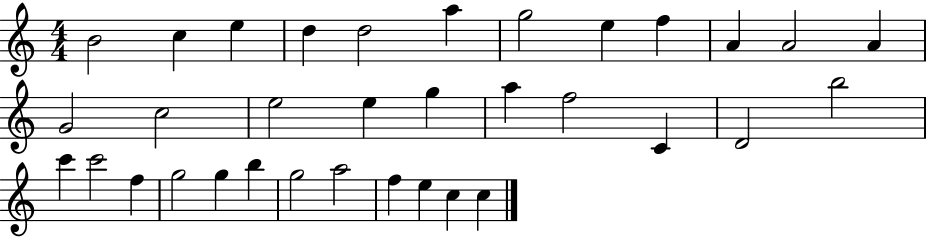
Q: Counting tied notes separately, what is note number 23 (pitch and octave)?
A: C6